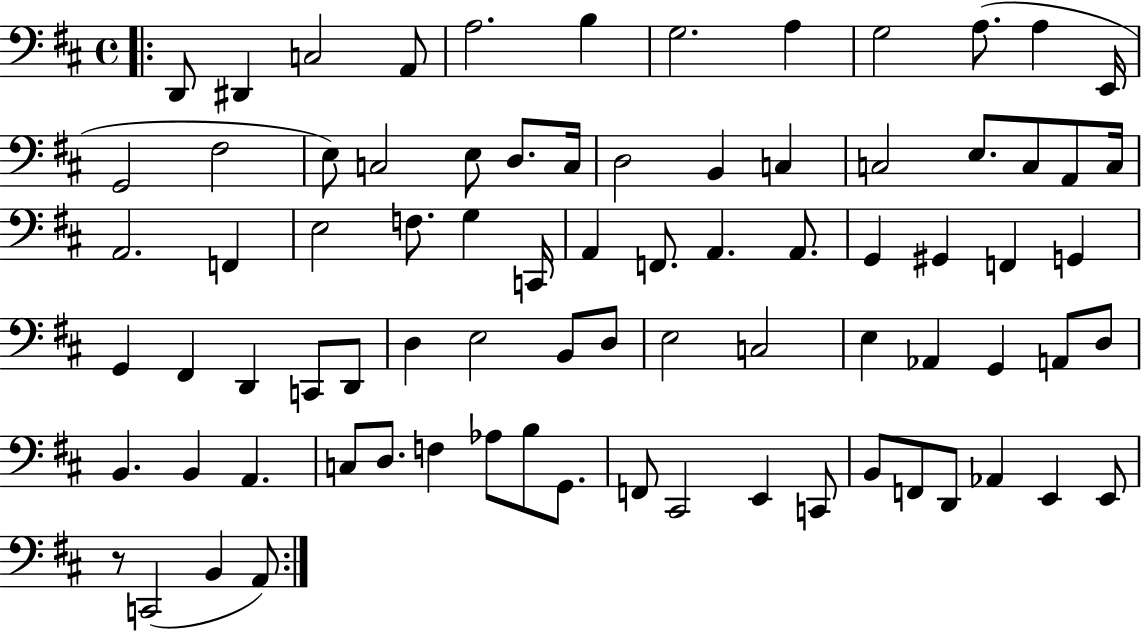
X:1
T:
M:C
L:1/8
K:D clef=bass
|: D,, ^D,,2 =C,4 A,, | A,6 B,2 | G,6 A,2 | G,4 (A,3/2 A,2 E,,/2 |
G,,4 F,4 | E,) =C,4 E, D,3/2 =C,/2 | D,4 B,,2 =C,2 | =C,4 E,3/2 =C, A,, =C,/2 |
A,,6 =F,,2 | E,4 =F,3/2 G,2 =C,,/2 | A,,2 =F,,3/2 A,,3 A,,3/2 | G,,2 ^G,,2 =F,,2 =G,,2 |
G,,2 F,,2 D,,2 =C,, D,, | D,2 E,4 B,, D, | E,4 =C,4 | E,2 _A,,2 G,,2 =A,, D, |
B,,3 B,,2 A,,3 | =C, D,3/2 =F,2 _A, B, G,,3/2 | =F,, C,,4 E,,2 =C,, | B,, =F,, D,, _A,,2 E,,2 E,, |
z (=C,,4 B,,2 A,,) :|